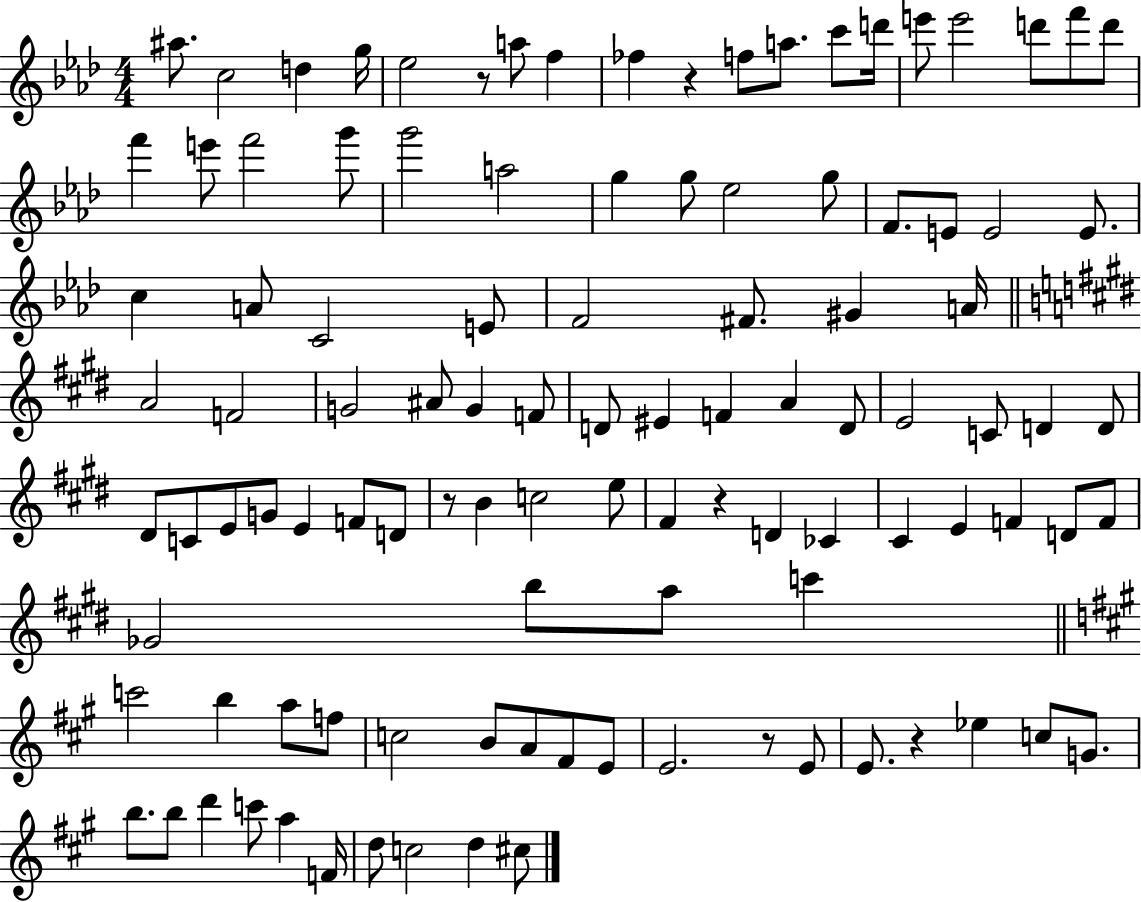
A#5/e. C5/h D5/q G5/s Eb5/h R/e A5/e F5/q Fb5/q R/q F5/e A5/e. C6/e D6/s E6/e E6/h D6/e F6/e D6/e F6/q E6/e F6/h G6/e G6/h A5/h G5/q G5/e Eb5/h G5/e F4/e. E4/e E4/h E4/e. C5/q A4/e C4/h E4/e F4/h F#4/e. G#4/q A4/s A4/h F4/h G4/h A#4/e G4/q F4/e D4/e E#4/q F4/q A4/q D4/e E4/h C4/e D4/q D4/e D#4/e C4/e E4/e G4/e E4/q F4/e D4/e R/e B4/q C5/h E5/e F#4/q R/q D4/q Cb4/q C#4/q E4/q F4/q D4/e F4/e Gb4/h B5/e A5/e C6/q C6/h B5/q A5/e F5/e C5/h B4/e A4/e F#4/e E4/e E4/h. R/e E4/e E4/e. R/q Eb5/q C5/e G4/e. B5/e. B5/e D6/q C6/e A5/q F4/s D5/e C5/h D5/q C#5/e